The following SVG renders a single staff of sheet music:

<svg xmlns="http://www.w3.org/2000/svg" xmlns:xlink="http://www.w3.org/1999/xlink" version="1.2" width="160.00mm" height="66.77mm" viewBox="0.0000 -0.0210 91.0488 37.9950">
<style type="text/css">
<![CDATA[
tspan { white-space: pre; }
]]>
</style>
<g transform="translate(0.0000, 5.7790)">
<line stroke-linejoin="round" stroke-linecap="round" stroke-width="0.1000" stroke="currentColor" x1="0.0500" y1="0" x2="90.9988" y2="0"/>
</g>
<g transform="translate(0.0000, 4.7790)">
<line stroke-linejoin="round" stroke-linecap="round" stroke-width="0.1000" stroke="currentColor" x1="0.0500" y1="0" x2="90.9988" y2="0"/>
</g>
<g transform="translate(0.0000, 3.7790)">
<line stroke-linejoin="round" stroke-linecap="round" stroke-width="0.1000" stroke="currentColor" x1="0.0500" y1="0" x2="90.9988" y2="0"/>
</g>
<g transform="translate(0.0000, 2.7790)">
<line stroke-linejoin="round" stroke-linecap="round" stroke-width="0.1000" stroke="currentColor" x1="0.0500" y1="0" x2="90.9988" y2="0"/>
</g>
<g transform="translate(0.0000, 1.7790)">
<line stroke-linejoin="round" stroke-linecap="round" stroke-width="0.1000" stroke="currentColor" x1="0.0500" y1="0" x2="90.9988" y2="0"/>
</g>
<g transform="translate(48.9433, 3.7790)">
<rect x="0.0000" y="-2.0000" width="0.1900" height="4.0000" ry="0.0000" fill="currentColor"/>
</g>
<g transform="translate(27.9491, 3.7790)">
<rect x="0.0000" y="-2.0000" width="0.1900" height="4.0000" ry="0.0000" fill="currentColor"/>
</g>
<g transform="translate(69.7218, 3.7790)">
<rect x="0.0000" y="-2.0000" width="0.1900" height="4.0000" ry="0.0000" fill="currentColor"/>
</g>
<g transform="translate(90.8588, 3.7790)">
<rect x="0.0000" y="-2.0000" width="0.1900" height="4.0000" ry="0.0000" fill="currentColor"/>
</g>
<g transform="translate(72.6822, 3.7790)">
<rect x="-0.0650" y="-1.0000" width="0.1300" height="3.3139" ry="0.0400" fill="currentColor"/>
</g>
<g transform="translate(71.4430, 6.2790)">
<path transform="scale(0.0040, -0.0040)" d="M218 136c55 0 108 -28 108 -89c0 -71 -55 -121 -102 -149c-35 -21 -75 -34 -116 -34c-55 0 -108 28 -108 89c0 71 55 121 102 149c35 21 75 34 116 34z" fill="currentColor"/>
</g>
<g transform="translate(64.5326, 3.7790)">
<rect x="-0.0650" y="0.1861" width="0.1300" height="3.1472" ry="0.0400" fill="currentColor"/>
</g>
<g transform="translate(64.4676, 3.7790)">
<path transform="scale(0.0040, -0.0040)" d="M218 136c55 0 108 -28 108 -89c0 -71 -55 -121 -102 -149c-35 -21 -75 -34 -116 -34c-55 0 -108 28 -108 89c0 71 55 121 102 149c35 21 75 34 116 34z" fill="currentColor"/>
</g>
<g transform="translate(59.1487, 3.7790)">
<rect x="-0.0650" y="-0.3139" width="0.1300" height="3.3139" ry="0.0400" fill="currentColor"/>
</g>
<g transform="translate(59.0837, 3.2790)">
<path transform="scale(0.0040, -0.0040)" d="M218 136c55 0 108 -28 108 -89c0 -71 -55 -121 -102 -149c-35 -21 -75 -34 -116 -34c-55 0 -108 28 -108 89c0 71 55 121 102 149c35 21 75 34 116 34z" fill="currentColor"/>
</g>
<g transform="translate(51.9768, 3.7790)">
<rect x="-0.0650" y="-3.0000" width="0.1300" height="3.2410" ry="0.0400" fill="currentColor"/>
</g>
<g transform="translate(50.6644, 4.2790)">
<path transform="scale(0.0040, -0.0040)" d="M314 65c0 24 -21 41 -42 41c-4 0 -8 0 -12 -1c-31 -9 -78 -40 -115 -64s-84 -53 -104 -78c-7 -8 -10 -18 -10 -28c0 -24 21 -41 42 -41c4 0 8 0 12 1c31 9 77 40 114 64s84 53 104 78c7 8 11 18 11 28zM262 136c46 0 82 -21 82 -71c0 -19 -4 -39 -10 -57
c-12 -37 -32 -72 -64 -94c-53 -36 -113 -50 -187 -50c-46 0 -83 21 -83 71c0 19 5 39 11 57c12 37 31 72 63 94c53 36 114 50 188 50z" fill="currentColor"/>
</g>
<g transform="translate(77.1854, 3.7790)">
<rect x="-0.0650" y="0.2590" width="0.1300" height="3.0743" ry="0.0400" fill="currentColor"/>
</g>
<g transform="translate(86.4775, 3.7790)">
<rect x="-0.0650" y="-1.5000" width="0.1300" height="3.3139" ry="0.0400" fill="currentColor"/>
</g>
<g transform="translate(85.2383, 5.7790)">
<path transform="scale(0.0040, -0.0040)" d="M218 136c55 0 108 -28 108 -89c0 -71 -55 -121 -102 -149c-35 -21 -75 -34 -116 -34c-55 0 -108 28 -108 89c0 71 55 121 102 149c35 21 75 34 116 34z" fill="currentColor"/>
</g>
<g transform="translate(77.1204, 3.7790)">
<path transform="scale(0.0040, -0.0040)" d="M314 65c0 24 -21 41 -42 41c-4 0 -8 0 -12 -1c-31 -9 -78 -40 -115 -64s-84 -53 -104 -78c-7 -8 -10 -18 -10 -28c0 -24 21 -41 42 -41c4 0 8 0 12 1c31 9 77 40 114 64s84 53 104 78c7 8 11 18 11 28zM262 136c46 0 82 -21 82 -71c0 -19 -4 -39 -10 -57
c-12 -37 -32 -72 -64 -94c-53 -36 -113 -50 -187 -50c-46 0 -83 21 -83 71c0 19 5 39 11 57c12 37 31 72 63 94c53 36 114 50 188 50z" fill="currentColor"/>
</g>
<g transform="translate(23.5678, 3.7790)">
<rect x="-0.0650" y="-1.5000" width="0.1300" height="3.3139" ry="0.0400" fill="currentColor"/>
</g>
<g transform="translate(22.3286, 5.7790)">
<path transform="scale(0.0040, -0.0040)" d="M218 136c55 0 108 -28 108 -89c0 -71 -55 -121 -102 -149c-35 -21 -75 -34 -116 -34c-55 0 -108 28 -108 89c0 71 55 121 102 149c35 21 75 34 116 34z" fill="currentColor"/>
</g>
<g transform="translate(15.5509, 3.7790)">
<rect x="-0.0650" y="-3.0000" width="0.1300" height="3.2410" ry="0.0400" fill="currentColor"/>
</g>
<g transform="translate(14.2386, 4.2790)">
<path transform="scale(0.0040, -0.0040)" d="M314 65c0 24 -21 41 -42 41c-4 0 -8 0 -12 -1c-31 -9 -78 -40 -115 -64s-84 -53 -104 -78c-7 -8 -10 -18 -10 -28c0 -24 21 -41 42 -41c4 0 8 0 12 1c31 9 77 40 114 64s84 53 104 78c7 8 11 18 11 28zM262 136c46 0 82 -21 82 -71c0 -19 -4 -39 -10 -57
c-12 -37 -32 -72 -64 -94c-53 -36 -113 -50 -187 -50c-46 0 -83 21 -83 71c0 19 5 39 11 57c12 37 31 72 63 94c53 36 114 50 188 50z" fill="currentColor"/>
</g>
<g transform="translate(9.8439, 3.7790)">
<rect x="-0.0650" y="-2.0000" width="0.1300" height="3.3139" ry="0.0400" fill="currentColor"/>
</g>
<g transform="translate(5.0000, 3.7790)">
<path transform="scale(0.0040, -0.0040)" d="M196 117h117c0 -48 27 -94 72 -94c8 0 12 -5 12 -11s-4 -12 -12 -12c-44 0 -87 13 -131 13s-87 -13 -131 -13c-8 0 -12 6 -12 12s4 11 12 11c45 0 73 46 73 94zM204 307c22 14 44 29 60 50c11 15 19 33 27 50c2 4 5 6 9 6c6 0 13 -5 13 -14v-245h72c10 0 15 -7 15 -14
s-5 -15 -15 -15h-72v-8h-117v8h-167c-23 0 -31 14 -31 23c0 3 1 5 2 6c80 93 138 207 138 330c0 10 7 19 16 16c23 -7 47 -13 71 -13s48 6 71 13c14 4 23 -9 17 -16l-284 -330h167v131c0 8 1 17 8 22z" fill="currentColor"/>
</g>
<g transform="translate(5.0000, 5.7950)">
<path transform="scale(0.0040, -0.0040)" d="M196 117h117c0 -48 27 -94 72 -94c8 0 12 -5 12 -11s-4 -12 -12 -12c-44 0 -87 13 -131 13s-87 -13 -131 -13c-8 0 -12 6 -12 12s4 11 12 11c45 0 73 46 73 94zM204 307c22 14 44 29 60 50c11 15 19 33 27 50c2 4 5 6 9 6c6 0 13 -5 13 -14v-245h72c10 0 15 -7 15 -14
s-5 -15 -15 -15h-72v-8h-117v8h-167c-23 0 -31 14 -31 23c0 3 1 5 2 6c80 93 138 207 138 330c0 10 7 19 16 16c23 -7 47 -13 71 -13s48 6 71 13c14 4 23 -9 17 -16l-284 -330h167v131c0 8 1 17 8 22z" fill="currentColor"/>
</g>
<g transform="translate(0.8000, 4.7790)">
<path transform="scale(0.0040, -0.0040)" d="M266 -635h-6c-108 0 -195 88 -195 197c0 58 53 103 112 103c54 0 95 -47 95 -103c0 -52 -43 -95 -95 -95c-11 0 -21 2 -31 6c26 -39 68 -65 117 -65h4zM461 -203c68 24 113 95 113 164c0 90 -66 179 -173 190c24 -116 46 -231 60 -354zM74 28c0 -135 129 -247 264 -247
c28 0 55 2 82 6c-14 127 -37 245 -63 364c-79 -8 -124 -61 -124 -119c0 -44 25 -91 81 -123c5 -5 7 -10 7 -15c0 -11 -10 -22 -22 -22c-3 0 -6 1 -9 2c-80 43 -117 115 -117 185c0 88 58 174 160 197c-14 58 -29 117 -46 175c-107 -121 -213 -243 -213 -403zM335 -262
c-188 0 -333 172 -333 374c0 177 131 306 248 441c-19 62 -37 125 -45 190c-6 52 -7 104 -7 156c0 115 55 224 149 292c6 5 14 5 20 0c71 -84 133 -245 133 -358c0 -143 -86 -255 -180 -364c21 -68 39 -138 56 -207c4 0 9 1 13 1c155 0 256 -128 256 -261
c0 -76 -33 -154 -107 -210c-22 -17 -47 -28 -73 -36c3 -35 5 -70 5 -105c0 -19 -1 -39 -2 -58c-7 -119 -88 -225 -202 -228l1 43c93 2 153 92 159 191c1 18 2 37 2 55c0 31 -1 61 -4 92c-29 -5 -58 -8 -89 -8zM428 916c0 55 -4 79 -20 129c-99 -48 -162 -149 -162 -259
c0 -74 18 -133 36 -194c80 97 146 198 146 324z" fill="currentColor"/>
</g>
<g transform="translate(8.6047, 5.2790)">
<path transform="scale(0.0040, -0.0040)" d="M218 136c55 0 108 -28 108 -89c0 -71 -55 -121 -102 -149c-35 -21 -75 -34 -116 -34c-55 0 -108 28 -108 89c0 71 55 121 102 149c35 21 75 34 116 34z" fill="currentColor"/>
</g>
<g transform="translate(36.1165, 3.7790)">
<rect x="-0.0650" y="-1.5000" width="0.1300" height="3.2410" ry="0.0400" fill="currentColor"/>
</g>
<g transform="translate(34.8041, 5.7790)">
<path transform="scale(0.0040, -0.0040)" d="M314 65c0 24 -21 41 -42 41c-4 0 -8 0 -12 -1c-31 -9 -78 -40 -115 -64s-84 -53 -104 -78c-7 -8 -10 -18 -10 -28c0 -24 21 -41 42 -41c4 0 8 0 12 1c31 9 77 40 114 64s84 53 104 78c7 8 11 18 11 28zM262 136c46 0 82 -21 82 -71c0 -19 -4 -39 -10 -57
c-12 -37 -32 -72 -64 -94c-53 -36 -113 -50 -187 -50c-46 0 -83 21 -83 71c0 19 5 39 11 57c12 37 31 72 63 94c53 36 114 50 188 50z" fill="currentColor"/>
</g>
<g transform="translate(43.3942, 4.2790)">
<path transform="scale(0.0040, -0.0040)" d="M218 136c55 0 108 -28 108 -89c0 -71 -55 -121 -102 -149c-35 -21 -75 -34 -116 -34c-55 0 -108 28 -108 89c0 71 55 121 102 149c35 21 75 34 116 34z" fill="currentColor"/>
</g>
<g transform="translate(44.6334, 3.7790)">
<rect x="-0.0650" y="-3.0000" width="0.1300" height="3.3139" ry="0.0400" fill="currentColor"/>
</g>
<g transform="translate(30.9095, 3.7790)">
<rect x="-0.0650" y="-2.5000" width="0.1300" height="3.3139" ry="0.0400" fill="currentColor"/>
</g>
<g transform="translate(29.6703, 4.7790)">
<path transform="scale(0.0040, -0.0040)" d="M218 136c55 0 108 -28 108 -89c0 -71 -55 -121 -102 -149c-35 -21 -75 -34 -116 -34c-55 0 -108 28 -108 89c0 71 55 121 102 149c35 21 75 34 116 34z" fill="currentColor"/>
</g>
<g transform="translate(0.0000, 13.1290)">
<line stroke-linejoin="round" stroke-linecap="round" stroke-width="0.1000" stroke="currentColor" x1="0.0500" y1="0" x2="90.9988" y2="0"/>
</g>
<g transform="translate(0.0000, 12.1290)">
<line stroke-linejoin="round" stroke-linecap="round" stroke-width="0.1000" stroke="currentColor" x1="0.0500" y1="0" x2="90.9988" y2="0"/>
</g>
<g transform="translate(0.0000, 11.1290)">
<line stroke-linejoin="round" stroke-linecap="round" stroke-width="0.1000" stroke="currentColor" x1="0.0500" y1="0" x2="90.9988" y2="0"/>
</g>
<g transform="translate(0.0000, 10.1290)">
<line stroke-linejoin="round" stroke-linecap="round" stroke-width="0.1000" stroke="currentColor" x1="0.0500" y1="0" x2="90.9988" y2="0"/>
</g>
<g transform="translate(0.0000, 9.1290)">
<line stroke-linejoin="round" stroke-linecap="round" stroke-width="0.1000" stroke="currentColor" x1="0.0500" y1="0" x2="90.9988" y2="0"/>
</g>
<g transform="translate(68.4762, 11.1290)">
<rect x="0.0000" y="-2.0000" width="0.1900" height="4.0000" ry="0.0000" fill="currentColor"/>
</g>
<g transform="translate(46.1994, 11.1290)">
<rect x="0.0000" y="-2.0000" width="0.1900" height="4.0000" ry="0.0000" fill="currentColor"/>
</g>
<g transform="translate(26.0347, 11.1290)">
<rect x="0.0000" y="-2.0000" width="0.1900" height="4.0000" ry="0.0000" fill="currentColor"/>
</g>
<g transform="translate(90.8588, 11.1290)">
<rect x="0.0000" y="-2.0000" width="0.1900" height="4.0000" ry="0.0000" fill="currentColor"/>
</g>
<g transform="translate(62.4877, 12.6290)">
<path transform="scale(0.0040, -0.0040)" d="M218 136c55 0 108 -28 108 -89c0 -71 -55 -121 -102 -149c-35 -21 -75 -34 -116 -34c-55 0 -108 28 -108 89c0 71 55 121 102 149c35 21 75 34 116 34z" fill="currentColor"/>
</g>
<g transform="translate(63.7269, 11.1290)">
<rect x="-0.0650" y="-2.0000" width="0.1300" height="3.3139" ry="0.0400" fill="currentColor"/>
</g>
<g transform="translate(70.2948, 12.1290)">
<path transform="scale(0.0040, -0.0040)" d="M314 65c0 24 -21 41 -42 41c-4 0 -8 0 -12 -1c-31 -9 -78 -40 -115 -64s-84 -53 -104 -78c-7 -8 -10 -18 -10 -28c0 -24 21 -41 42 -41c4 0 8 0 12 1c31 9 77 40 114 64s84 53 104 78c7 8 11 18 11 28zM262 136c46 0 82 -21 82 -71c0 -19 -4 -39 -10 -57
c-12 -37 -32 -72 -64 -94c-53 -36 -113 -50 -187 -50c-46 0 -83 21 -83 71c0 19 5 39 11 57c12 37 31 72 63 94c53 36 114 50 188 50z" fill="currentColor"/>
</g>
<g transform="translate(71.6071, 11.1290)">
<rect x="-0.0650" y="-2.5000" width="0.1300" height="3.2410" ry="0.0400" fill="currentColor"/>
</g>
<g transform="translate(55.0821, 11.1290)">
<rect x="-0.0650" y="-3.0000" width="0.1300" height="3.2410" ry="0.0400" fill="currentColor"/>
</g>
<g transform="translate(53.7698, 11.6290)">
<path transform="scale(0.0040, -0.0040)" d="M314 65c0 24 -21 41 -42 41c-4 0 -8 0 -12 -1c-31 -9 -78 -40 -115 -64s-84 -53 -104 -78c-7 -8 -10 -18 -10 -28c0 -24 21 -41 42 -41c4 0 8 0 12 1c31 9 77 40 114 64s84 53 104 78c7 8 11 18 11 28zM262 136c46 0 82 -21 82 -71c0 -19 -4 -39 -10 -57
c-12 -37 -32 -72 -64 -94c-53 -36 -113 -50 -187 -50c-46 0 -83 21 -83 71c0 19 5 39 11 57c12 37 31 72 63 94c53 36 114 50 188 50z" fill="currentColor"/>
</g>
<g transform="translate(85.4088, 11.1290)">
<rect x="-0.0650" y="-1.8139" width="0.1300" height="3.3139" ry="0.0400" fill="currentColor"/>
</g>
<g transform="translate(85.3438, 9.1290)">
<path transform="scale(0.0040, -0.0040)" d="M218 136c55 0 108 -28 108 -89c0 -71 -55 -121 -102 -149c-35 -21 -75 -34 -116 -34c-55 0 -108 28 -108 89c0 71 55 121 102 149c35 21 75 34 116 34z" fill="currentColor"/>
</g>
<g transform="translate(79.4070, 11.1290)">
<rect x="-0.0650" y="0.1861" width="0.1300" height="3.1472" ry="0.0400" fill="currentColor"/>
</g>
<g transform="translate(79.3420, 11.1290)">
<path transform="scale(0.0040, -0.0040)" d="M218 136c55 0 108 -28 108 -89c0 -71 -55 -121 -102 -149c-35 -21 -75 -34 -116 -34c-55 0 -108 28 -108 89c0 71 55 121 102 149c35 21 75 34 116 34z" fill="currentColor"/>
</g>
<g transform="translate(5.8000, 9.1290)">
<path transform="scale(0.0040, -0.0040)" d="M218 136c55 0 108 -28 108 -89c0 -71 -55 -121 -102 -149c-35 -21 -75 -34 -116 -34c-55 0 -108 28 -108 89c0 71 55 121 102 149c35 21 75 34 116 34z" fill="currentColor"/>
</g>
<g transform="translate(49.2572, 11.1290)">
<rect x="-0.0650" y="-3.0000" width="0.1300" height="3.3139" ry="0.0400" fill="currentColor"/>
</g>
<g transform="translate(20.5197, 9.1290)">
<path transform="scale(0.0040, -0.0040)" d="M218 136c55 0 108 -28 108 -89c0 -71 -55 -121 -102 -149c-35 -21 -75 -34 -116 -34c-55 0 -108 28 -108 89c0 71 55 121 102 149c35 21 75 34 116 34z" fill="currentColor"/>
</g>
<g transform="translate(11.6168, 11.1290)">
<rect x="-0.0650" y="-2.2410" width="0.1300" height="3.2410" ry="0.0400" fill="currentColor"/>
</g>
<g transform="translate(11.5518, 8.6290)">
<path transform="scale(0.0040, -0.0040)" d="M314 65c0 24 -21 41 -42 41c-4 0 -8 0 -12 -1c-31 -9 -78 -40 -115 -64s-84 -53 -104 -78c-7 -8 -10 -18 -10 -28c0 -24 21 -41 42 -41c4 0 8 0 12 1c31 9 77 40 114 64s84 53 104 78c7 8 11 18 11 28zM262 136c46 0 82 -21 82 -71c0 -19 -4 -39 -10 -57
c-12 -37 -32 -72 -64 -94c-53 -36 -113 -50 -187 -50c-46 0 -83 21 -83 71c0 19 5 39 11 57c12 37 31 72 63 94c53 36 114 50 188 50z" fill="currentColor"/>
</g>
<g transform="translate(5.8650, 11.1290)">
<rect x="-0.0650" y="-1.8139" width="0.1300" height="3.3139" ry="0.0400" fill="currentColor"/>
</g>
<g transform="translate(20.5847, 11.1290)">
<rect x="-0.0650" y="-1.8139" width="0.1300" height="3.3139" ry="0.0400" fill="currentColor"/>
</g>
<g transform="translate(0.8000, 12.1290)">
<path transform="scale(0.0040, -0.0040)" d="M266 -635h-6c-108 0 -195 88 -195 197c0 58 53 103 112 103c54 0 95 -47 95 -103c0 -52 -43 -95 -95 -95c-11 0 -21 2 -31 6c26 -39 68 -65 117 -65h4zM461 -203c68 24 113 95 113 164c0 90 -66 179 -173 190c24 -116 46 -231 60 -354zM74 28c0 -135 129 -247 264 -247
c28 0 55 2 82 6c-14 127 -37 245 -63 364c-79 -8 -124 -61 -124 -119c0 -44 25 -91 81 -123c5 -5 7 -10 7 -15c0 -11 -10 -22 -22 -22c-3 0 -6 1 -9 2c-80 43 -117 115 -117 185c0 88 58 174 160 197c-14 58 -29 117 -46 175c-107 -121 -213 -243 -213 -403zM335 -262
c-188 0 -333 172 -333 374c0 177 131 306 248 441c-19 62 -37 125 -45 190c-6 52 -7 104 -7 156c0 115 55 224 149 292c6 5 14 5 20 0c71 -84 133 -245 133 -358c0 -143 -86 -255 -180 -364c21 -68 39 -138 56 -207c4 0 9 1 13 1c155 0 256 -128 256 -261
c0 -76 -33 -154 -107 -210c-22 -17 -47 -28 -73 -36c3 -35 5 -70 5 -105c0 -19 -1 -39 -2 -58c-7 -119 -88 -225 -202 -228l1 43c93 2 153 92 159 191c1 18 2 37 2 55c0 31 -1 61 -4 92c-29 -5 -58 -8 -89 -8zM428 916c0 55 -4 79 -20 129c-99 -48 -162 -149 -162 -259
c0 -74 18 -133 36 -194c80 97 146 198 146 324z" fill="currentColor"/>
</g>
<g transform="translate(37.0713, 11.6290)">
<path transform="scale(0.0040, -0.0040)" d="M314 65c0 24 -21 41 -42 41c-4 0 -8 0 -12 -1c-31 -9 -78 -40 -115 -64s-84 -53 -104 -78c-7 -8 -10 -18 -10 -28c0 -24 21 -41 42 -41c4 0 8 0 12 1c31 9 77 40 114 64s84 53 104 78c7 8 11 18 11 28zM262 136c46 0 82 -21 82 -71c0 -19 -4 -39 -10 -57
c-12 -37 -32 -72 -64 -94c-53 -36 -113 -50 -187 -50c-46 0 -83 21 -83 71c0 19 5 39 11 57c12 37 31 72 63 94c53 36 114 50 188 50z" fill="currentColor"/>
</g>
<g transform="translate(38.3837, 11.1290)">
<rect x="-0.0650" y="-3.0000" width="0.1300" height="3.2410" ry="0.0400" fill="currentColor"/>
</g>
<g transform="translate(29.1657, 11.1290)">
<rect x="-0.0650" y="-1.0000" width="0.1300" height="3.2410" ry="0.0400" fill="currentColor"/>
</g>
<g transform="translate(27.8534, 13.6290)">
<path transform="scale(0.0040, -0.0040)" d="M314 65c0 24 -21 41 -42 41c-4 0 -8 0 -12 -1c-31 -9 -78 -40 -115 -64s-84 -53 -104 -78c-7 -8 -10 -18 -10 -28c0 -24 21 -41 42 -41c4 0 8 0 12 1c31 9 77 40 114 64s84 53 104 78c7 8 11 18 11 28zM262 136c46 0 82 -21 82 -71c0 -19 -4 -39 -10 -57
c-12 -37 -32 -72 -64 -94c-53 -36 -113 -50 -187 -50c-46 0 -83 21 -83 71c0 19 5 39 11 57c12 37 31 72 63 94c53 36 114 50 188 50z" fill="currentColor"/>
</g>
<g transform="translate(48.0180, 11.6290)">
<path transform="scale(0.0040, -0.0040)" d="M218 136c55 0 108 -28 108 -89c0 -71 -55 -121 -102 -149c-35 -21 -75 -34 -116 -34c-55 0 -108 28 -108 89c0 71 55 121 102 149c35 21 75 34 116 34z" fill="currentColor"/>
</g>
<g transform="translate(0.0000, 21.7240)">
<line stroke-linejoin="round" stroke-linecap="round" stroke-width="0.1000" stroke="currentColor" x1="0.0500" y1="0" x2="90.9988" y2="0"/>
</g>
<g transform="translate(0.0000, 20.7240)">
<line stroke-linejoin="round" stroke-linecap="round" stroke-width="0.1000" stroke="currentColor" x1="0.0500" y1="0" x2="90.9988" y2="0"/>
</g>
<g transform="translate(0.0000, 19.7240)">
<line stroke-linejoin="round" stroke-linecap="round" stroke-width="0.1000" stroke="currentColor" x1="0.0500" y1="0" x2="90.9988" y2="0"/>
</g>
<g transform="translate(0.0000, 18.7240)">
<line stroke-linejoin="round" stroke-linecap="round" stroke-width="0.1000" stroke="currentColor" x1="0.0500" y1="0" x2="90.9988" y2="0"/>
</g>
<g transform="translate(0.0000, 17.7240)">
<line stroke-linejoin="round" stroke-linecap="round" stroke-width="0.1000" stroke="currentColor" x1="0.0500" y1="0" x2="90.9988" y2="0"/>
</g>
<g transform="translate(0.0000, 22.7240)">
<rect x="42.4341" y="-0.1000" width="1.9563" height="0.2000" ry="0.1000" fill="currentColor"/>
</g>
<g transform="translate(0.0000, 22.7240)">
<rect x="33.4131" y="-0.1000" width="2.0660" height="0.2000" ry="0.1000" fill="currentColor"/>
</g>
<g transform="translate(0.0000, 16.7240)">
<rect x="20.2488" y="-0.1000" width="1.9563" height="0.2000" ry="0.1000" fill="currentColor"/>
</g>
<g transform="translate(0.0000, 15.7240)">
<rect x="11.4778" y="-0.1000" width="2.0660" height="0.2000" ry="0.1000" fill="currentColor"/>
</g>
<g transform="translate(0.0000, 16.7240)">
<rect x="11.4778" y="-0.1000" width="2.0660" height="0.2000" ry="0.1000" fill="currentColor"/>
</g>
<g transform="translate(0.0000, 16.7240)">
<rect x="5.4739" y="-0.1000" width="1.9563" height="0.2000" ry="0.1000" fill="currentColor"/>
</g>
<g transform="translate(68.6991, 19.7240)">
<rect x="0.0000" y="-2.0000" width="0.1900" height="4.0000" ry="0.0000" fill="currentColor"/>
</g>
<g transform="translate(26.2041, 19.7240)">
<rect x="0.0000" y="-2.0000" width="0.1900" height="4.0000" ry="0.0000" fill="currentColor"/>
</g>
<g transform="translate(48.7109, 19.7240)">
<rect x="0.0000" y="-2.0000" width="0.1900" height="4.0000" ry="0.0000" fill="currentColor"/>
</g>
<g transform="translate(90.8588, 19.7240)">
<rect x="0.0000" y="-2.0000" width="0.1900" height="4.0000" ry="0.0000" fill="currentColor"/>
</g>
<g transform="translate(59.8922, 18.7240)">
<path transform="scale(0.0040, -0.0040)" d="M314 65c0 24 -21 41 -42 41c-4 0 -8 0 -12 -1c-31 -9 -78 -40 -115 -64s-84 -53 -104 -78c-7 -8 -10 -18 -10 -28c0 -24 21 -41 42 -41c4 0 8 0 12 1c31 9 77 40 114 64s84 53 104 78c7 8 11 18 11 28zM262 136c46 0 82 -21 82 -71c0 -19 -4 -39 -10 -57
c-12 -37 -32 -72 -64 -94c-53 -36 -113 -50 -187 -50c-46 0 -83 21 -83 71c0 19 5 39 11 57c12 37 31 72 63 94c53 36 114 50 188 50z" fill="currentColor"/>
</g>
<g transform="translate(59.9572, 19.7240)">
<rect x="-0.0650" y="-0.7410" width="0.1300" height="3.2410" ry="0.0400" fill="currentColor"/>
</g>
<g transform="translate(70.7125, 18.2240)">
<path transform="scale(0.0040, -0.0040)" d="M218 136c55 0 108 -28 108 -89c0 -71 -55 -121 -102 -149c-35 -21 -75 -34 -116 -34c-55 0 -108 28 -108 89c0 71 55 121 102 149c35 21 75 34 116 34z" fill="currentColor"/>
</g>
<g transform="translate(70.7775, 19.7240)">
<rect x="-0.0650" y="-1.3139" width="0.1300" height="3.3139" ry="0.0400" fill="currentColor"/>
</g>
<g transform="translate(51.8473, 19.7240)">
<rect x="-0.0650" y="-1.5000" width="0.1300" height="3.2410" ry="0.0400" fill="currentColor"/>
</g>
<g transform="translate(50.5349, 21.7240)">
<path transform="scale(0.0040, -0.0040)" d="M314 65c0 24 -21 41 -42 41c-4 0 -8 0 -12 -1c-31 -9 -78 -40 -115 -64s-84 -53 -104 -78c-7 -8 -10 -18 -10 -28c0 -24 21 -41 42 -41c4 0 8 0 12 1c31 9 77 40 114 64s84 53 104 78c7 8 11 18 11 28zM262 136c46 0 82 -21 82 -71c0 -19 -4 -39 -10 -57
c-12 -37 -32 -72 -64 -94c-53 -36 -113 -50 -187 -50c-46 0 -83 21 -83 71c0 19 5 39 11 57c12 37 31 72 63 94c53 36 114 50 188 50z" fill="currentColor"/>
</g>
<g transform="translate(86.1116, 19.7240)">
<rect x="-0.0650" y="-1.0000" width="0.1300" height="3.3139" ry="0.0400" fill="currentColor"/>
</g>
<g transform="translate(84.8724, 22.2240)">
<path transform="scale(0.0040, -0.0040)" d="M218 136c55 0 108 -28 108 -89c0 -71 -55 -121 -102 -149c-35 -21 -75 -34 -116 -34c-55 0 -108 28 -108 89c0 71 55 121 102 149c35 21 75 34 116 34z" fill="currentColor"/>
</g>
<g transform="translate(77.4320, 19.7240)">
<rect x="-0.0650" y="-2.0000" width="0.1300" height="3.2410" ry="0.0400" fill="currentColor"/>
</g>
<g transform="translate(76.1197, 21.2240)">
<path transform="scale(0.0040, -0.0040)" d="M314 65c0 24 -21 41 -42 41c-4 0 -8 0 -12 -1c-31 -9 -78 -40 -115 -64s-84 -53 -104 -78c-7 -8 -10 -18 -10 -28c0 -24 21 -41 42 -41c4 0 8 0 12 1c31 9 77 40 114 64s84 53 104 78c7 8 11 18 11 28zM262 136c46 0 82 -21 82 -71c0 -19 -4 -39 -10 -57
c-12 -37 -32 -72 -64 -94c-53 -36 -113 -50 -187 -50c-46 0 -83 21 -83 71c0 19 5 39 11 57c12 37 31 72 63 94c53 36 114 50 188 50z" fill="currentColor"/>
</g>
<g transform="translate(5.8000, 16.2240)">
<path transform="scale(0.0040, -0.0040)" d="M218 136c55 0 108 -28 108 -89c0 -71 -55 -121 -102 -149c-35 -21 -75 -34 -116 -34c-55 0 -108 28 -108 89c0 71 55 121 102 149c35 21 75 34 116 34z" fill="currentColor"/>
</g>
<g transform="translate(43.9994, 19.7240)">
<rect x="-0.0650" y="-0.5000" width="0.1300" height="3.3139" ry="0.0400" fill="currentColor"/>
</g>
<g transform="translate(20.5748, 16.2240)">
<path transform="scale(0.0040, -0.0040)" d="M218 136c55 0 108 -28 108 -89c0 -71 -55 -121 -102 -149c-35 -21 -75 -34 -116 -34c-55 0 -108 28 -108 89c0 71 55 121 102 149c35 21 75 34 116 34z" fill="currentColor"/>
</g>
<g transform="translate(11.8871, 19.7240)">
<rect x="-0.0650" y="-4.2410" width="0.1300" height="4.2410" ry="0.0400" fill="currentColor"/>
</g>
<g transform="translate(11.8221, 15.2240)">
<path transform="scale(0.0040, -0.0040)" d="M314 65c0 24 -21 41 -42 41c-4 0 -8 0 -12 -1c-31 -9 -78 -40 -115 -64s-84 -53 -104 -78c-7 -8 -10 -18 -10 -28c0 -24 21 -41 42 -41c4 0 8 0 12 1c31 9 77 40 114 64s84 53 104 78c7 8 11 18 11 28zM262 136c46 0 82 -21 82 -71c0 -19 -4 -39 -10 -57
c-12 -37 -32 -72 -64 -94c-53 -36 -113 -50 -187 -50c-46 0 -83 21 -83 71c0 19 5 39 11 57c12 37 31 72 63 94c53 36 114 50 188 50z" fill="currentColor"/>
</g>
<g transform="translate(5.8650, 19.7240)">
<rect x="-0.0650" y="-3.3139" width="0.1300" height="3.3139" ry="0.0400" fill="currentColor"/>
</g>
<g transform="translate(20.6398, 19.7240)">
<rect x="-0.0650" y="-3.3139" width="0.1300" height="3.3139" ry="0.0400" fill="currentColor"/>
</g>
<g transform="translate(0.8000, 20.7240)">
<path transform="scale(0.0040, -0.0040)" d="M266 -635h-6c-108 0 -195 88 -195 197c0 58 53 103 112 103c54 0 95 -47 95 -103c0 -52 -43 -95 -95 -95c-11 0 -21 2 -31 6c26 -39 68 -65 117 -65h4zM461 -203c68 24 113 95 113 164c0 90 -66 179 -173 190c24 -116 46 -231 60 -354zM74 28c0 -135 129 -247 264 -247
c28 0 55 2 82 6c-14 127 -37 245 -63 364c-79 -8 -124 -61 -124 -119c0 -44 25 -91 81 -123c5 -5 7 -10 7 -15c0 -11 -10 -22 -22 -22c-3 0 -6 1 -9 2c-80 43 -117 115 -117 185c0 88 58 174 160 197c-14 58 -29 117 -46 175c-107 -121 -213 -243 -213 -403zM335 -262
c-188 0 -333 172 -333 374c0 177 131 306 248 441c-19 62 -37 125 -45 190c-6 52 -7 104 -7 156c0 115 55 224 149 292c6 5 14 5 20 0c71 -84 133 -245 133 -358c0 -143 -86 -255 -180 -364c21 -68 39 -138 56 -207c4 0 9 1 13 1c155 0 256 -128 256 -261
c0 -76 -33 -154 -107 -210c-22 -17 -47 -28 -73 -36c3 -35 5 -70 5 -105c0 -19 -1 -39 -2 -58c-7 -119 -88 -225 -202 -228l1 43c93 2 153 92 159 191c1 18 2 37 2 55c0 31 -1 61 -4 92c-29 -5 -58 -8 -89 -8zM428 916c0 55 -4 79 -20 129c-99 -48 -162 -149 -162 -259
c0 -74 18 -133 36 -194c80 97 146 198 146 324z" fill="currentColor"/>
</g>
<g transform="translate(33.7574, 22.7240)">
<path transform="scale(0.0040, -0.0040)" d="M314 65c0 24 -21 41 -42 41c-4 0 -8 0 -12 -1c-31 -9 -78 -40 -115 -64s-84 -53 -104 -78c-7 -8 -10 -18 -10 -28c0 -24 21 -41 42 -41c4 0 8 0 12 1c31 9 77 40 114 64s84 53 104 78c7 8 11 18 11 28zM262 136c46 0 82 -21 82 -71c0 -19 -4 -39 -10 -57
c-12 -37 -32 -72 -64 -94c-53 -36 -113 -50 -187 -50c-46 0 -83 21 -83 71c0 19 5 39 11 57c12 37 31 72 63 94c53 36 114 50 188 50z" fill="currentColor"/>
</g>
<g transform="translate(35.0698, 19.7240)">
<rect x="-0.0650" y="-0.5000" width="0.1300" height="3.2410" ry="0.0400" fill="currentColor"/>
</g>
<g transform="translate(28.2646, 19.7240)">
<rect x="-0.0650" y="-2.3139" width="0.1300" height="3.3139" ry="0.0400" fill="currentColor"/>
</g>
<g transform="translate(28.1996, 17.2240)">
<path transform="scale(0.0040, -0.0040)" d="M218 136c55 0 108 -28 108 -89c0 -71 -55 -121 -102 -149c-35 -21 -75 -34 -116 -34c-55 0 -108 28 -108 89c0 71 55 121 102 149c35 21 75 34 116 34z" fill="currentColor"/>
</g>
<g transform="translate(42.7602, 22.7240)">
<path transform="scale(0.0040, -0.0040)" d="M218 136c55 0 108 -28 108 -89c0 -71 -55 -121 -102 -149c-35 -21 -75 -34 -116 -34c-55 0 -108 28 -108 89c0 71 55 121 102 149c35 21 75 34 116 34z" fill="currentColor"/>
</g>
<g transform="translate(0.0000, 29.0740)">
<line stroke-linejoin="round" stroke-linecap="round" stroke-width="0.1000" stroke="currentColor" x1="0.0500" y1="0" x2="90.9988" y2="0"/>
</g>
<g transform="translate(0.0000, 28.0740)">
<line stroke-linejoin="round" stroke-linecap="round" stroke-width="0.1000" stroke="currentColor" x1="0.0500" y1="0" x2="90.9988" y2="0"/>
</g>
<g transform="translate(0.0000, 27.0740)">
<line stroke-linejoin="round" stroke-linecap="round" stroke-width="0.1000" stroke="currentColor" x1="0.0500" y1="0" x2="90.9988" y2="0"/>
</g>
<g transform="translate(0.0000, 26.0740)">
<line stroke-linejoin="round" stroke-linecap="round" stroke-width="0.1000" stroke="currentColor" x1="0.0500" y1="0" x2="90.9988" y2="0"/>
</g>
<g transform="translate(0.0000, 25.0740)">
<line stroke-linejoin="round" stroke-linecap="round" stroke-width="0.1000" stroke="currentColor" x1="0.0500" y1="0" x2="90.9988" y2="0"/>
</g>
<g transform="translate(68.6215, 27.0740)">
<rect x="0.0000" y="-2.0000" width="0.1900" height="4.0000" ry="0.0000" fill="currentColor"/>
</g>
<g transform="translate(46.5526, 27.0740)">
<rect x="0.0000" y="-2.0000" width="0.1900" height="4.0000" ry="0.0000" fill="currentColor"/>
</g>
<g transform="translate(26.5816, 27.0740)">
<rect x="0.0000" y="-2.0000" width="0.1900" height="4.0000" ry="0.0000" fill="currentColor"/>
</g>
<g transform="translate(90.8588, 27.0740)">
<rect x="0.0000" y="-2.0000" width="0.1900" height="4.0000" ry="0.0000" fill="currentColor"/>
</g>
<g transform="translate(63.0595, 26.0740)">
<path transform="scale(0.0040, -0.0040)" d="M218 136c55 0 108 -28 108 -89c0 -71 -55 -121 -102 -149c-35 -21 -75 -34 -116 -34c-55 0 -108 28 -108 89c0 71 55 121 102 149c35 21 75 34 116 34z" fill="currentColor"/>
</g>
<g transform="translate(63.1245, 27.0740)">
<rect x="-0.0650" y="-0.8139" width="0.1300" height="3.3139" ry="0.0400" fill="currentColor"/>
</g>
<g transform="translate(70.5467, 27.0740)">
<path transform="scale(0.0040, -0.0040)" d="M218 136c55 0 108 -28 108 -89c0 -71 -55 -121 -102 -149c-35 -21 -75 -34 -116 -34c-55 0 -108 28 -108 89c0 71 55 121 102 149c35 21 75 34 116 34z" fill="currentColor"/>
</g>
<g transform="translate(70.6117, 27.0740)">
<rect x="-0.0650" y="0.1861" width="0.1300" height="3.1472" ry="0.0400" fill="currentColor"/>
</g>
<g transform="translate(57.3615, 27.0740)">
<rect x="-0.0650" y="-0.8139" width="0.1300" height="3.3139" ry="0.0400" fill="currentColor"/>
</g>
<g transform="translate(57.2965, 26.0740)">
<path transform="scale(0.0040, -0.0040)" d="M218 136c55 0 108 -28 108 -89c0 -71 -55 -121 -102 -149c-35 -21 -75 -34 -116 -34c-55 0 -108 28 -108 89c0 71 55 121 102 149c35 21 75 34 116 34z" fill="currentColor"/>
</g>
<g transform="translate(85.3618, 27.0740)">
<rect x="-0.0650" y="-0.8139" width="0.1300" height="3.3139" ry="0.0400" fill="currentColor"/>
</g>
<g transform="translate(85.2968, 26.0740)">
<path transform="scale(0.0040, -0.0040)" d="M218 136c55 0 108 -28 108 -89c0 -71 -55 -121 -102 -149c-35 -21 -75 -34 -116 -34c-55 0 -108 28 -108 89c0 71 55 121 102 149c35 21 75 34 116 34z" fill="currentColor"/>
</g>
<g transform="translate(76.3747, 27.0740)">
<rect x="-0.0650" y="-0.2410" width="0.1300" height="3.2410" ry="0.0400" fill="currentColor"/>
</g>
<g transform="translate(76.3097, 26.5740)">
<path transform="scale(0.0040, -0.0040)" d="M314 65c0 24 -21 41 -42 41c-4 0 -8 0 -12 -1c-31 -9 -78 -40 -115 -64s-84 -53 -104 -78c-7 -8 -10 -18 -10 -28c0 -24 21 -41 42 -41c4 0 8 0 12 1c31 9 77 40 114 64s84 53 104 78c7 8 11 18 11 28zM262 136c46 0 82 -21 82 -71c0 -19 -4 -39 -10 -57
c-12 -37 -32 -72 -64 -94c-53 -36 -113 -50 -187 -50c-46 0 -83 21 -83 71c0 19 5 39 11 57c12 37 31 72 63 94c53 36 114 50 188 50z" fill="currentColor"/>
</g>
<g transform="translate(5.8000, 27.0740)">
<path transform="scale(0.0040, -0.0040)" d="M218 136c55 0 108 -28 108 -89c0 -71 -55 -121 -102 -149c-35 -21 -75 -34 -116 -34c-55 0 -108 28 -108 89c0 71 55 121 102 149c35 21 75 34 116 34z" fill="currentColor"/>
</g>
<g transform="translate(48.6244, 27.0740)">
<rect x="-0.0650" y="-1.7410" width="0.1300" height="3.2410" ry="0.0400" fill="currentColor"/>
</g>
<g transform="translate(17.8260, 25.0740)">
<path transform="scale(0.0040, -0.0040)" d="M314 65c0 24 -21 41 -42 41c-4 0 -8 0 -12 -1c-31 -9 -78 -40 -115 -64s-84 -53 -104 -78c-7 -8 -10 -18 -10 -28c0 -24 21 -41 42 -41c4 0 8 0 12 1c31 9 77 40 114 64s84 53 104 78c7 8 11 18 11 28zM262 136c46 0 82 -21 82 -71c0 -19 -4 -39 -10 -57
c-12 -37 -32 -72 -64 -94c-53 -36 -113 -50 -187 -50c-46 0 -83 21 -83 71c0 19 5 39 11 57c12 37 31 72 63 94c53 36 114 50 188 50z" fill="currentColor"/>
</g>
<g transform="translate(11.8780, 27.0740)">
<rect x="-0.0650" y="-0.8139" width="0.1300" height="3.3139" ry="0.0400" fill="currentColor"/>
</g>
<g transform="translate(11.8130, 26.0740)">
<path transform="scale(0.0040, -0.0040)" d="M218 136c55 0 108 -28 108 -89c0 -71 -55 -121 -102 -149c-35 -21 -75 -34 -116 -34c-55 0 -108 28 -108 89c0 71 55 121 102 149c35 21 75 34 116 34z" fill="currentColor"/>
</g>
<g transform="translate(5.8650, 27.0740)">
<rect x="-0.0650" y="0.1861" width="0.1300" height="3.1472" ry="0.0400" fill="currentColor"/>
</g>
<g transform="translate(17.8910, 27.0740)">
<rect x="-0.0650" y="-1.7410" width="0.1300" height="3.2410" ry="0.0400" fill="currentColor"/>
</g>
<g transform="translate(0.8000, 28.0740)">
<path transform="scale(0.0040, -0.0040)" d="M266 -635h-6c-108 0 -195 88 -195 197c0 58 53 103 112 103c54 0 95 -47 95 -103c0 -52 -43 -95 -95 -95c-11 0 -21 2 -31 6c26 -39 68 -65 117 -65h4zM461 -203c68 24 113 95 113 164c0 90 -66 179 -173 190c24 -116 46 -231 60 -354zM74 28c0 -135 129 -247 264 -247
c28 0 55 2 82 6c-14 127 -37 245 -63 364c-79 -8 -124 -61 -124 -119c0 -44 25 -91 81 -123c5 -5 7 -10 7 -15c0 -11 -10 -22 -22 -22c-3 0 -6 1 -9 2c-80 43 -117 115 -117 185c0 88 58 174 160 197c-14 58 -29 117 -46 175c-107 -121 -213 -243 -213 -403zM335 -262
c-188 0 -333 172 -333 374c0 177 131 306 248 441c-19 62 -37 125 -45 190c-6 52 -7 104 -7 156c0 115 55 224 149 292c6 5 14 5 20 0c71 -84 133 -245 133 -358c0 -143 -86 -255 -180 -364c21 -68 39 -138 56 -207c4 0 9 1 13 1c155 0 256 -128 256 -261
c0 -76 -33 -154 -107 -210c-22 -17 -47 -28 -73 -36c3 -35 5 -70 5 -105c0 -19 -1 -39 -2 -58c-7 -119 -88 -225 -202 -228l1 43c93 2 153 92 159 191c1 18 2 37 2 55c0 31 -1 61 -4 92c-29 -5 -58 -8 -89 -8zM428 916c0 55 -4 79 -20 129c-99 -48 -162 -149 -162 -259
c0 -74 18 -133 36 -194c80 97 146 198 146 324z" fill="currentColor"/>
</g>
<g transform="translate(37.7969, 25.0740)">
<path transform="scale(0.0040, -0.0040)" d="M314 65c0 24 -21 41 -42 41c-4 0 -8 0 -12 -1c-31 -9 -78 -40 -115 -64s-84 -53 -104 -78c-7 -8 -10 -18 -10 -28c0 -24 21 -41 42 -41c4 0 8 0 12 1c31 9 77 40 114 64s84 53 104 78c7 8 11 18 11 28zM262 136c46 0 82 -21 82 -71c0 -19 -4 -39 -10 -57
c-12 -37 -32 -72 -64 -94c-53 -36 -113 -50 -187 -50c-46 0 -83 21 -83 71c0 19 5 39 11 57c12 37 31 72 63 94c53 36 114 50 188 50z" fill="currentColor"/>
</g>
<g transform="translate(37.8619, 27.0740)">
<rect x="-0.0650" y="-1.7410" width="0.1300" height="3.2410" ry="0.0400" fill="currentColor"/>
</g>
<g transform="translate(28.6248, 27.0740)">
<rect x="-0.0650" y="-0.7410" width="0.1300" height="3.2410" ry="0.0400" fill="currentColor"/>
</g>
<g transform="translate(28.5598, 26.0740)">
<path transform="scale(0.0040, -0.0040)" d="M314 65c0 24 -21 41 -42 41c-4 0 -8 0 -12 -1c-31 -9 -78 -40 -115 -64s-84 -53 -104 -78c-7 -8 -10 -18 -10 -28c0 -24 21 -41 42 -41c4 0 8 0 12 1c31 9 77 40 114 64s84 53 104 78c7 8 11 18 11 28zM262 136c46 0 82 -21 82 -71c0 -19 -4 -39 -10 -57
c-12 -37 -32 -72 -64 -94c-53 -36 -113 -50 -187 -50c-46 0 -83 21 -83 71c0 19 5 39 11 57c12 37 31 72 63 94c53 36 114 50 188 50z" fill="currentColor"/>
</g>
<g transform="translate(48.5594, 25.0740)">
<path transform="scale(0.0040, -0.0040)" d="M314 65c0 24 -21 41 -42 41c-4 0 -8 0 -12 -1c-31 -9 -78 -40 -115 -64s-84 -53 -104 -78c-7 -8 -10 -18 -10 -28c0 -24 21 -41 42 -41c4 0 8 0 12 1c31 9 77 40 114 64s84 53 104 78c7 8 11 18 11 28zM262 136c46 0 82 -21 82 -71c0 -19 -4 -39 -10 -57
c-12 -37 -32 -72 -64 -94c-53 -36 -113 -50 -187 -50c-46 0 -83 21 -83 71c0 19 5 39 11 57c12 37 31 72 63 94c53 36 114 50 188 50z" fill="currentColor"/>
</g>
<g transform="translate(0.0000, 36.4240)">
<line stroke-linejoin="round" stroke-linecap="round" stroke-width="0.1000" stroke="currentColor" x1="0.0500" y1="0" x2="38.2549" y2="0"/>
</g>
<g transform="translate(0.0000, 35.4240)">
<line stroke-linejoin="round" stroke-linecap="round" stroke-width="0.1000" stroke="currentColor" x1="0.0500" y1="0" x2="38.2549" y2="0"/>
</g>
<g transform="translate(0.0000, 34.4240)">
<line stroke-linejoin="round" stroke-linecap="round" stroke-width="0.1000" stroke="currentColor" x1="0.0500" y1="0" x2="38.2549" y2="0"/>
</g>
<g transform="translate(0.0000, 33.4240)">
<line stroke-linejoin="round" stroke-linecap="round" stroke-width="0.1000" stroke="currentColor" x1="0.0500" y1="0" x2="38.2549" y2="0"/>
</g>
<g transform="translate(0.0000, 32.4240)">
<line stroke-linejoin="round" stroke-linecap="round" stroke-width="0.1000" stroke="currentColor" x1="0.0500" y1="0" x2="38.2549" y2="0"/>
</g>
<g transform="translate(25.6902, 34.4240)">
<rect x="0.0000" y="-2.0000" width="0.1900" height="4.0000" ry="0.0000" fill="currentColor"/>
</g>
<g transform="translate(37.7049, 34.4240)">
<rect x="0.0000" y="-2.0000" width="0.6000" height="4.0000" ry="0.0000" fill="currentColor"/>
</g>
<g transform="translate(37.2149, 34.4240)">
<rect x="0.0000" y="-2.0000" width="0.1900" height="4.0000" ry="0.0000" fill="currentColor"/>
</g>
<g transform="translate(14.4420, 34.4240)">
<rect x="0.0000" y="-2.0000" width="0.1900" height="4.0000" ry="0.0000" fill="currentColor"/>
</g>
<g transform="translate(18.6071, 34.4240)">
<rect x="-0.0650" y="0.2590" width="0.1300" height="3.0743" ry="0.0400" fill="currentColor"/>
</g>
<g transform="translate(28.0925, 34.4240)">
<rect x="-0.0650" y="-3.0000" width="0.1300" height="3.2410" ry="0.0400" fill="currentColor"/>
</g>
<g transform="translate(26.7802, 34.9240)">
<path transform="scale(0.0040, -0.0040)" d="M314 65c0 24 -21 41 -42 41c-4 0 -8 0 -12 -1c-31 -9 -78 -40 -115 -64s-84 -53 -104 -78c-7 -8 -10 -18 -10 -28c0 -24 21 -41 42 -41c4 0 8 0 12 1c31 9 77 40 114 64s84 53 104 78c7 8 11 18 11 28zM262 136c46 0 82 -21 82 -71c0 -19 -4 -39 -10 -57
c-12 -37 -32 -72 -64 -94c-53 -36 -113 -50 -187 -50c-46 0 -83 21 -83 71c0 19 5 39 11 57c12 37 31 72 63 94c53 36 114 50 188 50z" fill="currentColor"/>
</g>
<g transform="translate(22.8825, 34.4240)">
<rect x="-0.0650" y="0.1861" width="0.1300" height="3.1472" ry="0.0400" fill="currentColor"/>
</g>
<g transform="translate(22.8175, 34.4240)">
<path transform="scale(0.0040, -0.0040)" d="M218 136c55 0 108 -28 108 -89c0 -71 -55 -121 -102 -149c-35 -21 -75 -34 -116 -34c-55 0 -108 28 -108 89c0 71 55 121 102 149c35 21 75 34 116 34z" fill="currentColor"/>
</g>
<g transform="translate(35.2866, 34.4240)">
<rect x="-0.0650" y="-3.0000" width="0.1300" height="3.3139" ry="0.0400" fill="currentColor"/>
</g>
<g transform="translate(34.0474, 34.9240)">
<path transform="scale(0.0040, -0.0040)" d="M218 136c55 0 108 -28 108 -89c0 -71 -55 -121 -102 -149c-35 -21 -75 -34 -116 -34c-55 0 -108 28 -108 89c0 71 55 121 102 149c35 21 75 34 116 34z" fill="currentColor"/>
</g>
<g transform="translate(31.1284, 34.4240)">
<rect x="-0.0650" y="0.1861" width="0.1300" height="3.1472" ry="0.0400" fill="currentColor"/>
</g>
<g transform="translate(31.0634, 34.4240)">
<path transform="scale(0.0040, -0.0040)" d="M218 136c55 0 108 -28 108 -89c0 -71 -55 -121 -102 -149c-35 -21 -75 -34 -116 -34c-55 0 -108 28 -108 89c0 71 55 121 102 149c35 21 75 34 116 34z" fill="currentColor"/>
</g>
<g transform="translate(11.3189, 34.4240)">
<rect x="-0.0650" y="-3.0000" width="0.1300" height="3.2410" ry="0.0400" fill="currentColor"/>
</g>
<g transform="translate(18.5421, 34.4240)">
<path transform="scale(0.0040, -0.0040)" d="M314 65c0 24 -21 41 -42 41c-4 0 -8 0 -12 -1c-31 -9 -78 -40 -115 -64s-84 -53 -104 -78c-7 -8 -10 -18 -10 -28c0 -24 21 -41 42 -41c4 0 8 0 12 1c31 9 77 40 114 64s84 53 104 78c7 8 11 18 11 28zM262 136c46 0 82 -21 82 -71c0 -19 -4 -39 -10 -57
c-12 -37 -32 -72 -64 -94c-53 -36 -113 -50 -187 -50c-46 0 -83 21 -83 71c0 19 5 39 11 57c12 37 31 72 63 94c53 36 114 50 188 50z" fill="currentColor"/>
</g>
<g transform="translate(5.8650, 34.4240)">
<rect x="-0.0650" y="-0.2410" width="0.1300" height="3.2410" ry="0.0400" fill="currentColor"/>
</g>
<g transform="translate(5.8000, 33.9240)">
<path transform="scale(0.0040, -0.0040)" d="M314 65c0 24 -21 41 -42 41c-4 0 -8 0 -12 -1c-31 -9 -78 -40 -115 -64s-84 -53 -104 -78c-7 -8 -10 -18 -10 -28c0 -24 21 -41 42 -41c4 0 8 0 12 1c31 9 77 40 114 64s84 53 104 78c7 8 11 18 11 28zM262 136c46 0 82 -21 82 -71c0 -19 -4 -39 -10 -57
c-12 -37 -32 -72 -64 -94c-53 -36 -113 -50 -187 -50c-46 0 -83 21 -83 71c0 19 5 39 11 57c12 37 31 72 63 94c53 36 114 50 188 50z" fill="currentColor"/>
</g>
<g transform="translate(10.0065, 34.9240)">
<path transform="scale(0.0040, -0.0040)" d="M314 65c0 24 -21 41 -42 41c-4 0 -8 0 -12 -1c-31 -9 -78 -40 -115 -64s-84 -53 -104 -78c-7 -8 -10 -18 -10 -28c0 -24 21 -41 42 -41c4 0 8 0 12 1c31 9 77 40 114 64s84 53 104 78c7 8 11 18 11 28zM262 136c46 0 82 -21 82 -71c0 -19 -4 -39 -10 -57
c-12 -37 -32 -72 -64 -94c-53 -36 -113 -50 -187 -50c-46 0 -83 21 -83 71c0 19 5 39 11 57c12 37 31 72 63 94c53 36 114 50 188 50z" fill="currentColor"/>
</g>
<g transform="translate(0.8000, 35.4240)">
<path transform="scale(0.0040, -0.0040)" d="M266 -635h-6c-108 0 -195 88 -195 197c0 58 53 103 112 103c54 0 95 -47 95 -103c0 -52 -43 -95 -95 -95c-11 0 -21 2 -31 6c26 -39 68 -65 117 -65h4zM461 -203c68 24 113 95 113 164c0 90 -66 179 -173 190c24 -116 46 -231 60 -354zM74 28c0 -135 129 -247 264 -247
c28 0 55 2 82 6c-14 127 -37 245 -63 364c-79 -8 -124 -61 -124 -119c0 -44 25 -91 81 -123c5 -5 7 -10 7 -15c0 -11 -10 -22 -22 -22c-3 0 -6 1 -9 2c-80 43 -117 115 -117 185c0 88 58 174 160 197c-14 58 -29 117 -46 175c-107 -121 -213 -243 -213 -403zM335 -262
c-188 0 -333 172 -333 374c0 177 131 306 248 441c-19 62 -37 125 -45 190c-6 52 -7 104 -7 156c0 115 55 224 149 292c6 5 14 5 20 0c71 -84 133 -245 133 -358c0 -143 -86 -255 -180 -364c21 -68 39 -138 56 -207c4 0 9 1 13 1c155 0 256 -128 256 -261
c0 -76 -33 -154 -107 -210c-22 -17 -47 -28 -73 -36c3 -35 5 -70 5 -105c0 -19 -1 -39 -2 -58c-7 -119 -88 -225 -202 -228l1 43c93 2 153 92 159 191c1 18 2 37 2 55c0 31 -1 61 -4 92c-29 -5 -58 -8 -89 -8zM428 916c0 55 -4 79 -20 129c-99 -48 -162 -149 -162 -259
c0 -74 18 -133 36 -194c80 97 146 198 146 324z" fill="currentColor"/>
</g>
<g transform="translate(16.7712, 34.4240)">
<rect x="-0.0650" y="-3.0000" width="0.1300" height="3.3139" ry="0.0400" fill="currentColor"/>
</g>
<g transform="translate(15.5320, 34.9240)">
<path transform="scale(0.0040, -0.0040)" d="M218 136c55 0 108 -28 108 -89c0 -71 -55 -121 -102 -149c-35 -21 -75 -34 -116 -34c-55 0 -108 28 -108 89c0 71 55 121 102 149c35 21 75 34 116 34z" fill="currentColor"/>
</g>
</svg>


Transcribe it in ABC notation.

X:1
T:
M:4/4
L:1/8
K:C
F2 A4 E2 | G2 E4 A2 | A4 c2 B2 | D2 B4 E2 |
f2 g4 f2 | D4 A4 | A2 A4 F2 | G4 B2 f2 |
b2 d'4 b2 | g2 C4 C2 | E4 d4 | e2 F4 D2 |
B2 d2 f4 | d4 f4 | f4 d2 d2 | B2 c4 d2 |
c4 A4 | A2 B4 B2 | A4 B2 A2 |]